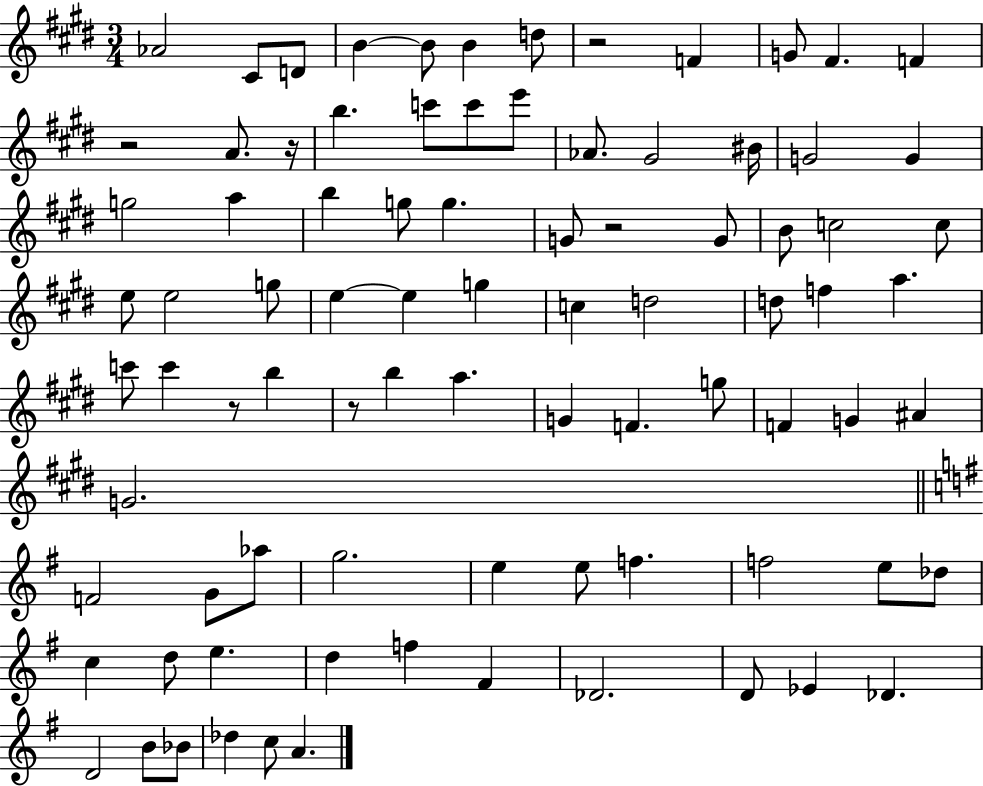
Ab4/h C#4/e D4/e B4/q B4/e B4/q D5/e R/h F4/q G4/e F#4/q. F4/q R/h A4/e. R/s B5/q. C6/e C6/e E6/e Ab4/e. G#4/h B#4/s G4/h G4/q G5/h A5/q B5/q G5/e G5/q. G4/e R/h G4/e B4/e C5/h C5/e E5/e E5/h G5/e E5/q E5/q G5/q C5/q D5/h D5/e F5/q A5/q. C6/e C6/q R/e B5/q R/e B5/q A5/q. G4/q F4/q. G5/e F4/q G4/q A#4/q G4/h. F4/h G4/e Ab5/e G5/h. E5/q E5/e F5/q. F5/h E5/e Db5/e C5/q D5/e E5/q. D5/q F5/q F#4/q Db4/h. D4/e Eb4/q Db4/q. D4/h B4/e Bb4/e Db5/q C5/e A4/q.